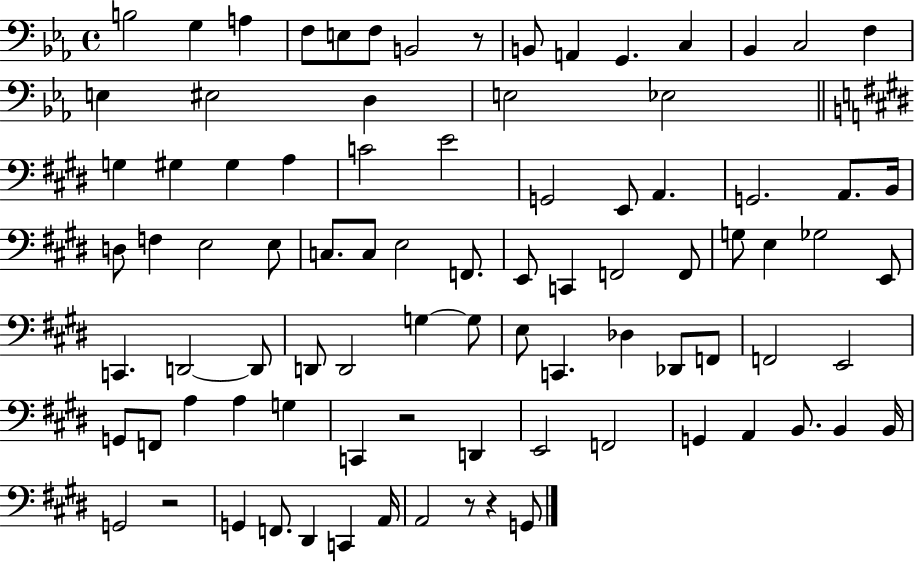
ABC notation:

X:1
T:
M:C
L:1/8
K:Eb clef=bass
=B,4 G,2 =A,2 | F, =E, F, =B,,4 z | =B,, =A,,2 G,,3 C,2 | B,,2 C,4 F,2 |
=E,2 ^E,4 D,2 | =E,4 _E,4 ||
K:E clef=bass
=G,2 ^G,2 ^G,2 A,2 | =C4 E4 | =G,,4 E,, A,,3 | =G,,6 A,,3/2 B,,/2 |
=D, =F,2 E,4 E, | =C,3/2 =C, E,4 =F,,3/2 | E,, =C,,2 =F,,4 =F,, | =G, E,2 _G,4 E,, |
=C,,3 =D,,4- =D,, | =D,, =D,,4 =G,2- =G, | E, =C,,3 _D,2 _D,, =F,, | =F,,4 E,,4 |
=G,, =F,, A,2 A,2 =G,2 | =C,,2 z4 =D,,2 | E,,4 =F,,4 | =G,,2 A,,2 B,,3/2 B,,2 B,,/2 |
=G,,4 z4 | =G,,2 =F,,3/2 D,,2 =C,,2 A,,/2 | A,,4 z z2 =G,, |]